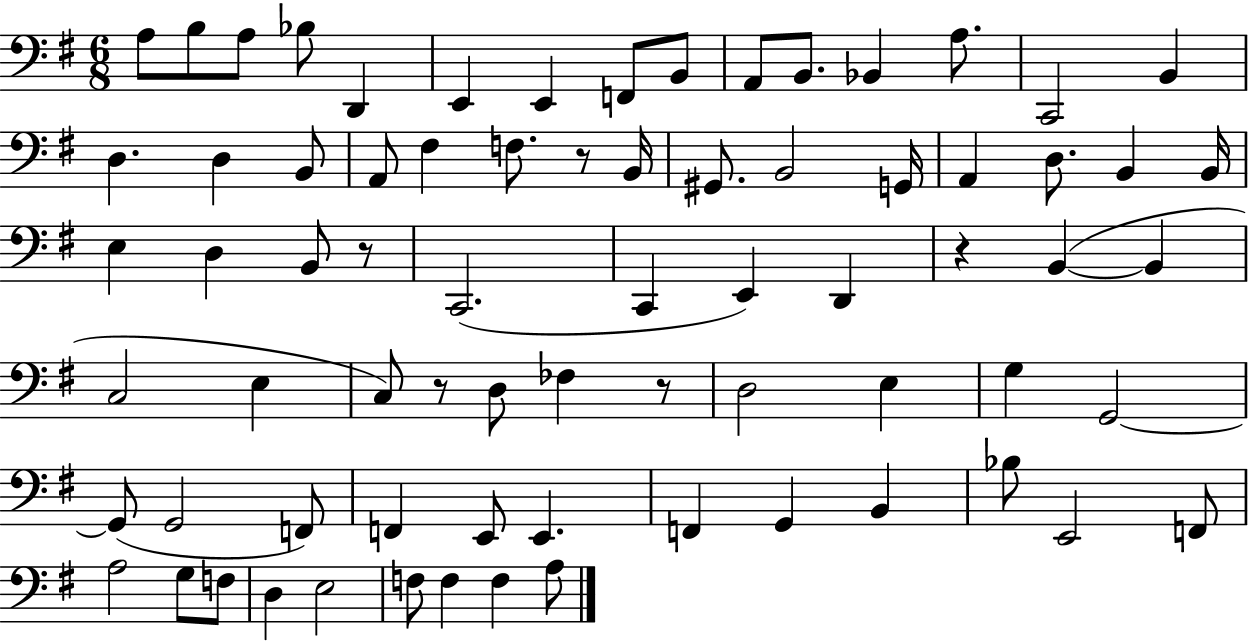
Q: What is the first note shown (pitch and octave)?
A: A3